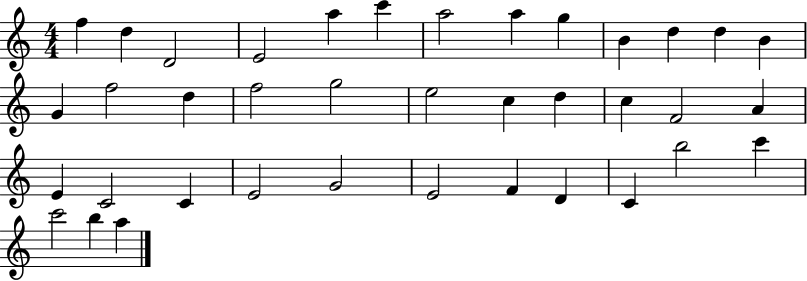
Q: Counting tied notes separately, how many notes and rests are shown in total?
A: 38